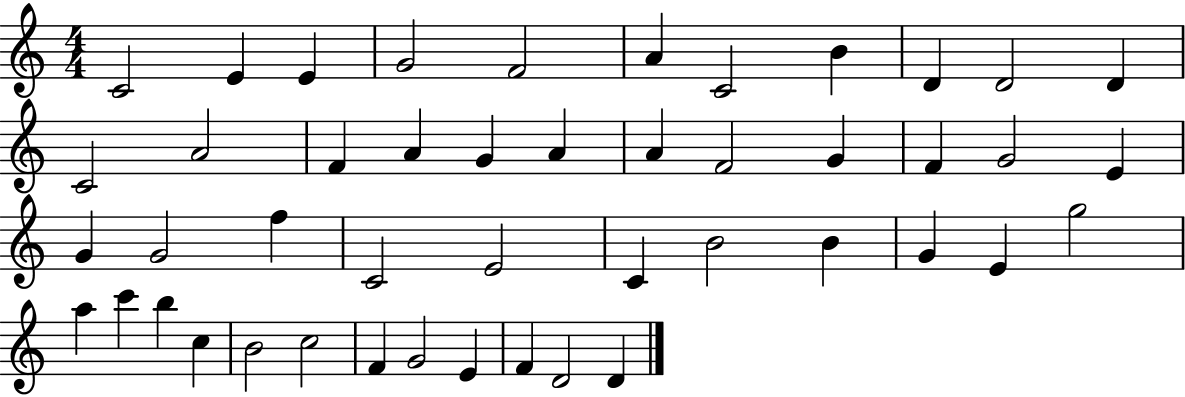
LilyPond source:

{
  \clef treble
  \numericTimeSignature
  \time 4/4
  \key c \major
  c'2 e'4 e'4 | g'2 f'2 | a'4 c'2 b'4 | d'4 d'2 d'4 | \break c'2 a'2 | f'4 a'4 g'4 a'4 | a'4 f'2 g'4 | f'4 g'2 e'4 | \break g'4 g'2 f''4 | c'2 e'2 | c'4 b'2 b'4 | g'4 e'4 g''2 | \break a''4 c'''4 b''4 c''4 | b'2 c''2 | f'4 g'2 e'4 | f'4 d'2 d'4 | \break \bar "|."
}